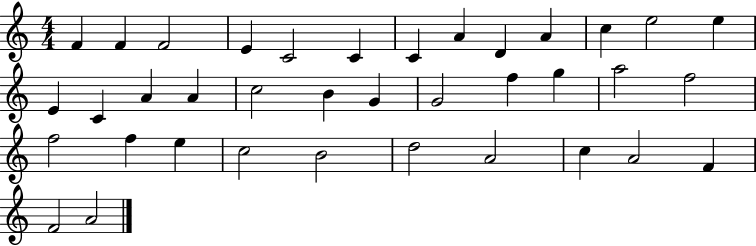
X:1
T:
M:4/4
L:1/8
K:C
F2 F2 F4 | E2 C4 C2 | C2 A2 D2 A2 | c2 e4 e2 |
E2 C2 A2 A2 | c4 B2 G2 | G4 f2 g2 | a4 f4 |
f4 f2 e2 | c4 B4 | d4 A4 | c2 A4 F2 |
F4 A4 |]